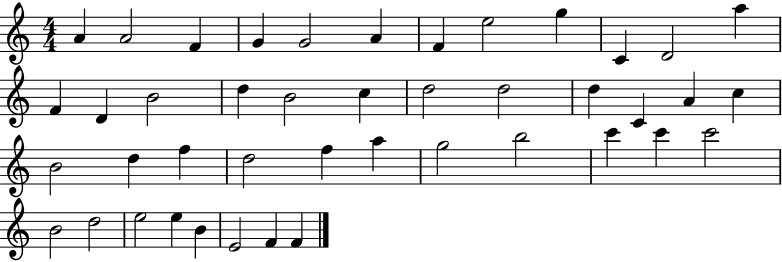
X:1
T:
M:4/4
L:1/8
K:C
A2 A4 F2 | G2 G4 A2 | F2 e4 g2 | C2 D4 a2 |
F2 D2 B4 | d2 B4 c2 | d4 d4 | d2 C2 A2 c2 |
B4 d2 f2 | d4 f2 a2 | g4 b4 | c'2 c'2 c'4 |
B4 d4 | e4 e2 B2 | E4 F2 F2 |]